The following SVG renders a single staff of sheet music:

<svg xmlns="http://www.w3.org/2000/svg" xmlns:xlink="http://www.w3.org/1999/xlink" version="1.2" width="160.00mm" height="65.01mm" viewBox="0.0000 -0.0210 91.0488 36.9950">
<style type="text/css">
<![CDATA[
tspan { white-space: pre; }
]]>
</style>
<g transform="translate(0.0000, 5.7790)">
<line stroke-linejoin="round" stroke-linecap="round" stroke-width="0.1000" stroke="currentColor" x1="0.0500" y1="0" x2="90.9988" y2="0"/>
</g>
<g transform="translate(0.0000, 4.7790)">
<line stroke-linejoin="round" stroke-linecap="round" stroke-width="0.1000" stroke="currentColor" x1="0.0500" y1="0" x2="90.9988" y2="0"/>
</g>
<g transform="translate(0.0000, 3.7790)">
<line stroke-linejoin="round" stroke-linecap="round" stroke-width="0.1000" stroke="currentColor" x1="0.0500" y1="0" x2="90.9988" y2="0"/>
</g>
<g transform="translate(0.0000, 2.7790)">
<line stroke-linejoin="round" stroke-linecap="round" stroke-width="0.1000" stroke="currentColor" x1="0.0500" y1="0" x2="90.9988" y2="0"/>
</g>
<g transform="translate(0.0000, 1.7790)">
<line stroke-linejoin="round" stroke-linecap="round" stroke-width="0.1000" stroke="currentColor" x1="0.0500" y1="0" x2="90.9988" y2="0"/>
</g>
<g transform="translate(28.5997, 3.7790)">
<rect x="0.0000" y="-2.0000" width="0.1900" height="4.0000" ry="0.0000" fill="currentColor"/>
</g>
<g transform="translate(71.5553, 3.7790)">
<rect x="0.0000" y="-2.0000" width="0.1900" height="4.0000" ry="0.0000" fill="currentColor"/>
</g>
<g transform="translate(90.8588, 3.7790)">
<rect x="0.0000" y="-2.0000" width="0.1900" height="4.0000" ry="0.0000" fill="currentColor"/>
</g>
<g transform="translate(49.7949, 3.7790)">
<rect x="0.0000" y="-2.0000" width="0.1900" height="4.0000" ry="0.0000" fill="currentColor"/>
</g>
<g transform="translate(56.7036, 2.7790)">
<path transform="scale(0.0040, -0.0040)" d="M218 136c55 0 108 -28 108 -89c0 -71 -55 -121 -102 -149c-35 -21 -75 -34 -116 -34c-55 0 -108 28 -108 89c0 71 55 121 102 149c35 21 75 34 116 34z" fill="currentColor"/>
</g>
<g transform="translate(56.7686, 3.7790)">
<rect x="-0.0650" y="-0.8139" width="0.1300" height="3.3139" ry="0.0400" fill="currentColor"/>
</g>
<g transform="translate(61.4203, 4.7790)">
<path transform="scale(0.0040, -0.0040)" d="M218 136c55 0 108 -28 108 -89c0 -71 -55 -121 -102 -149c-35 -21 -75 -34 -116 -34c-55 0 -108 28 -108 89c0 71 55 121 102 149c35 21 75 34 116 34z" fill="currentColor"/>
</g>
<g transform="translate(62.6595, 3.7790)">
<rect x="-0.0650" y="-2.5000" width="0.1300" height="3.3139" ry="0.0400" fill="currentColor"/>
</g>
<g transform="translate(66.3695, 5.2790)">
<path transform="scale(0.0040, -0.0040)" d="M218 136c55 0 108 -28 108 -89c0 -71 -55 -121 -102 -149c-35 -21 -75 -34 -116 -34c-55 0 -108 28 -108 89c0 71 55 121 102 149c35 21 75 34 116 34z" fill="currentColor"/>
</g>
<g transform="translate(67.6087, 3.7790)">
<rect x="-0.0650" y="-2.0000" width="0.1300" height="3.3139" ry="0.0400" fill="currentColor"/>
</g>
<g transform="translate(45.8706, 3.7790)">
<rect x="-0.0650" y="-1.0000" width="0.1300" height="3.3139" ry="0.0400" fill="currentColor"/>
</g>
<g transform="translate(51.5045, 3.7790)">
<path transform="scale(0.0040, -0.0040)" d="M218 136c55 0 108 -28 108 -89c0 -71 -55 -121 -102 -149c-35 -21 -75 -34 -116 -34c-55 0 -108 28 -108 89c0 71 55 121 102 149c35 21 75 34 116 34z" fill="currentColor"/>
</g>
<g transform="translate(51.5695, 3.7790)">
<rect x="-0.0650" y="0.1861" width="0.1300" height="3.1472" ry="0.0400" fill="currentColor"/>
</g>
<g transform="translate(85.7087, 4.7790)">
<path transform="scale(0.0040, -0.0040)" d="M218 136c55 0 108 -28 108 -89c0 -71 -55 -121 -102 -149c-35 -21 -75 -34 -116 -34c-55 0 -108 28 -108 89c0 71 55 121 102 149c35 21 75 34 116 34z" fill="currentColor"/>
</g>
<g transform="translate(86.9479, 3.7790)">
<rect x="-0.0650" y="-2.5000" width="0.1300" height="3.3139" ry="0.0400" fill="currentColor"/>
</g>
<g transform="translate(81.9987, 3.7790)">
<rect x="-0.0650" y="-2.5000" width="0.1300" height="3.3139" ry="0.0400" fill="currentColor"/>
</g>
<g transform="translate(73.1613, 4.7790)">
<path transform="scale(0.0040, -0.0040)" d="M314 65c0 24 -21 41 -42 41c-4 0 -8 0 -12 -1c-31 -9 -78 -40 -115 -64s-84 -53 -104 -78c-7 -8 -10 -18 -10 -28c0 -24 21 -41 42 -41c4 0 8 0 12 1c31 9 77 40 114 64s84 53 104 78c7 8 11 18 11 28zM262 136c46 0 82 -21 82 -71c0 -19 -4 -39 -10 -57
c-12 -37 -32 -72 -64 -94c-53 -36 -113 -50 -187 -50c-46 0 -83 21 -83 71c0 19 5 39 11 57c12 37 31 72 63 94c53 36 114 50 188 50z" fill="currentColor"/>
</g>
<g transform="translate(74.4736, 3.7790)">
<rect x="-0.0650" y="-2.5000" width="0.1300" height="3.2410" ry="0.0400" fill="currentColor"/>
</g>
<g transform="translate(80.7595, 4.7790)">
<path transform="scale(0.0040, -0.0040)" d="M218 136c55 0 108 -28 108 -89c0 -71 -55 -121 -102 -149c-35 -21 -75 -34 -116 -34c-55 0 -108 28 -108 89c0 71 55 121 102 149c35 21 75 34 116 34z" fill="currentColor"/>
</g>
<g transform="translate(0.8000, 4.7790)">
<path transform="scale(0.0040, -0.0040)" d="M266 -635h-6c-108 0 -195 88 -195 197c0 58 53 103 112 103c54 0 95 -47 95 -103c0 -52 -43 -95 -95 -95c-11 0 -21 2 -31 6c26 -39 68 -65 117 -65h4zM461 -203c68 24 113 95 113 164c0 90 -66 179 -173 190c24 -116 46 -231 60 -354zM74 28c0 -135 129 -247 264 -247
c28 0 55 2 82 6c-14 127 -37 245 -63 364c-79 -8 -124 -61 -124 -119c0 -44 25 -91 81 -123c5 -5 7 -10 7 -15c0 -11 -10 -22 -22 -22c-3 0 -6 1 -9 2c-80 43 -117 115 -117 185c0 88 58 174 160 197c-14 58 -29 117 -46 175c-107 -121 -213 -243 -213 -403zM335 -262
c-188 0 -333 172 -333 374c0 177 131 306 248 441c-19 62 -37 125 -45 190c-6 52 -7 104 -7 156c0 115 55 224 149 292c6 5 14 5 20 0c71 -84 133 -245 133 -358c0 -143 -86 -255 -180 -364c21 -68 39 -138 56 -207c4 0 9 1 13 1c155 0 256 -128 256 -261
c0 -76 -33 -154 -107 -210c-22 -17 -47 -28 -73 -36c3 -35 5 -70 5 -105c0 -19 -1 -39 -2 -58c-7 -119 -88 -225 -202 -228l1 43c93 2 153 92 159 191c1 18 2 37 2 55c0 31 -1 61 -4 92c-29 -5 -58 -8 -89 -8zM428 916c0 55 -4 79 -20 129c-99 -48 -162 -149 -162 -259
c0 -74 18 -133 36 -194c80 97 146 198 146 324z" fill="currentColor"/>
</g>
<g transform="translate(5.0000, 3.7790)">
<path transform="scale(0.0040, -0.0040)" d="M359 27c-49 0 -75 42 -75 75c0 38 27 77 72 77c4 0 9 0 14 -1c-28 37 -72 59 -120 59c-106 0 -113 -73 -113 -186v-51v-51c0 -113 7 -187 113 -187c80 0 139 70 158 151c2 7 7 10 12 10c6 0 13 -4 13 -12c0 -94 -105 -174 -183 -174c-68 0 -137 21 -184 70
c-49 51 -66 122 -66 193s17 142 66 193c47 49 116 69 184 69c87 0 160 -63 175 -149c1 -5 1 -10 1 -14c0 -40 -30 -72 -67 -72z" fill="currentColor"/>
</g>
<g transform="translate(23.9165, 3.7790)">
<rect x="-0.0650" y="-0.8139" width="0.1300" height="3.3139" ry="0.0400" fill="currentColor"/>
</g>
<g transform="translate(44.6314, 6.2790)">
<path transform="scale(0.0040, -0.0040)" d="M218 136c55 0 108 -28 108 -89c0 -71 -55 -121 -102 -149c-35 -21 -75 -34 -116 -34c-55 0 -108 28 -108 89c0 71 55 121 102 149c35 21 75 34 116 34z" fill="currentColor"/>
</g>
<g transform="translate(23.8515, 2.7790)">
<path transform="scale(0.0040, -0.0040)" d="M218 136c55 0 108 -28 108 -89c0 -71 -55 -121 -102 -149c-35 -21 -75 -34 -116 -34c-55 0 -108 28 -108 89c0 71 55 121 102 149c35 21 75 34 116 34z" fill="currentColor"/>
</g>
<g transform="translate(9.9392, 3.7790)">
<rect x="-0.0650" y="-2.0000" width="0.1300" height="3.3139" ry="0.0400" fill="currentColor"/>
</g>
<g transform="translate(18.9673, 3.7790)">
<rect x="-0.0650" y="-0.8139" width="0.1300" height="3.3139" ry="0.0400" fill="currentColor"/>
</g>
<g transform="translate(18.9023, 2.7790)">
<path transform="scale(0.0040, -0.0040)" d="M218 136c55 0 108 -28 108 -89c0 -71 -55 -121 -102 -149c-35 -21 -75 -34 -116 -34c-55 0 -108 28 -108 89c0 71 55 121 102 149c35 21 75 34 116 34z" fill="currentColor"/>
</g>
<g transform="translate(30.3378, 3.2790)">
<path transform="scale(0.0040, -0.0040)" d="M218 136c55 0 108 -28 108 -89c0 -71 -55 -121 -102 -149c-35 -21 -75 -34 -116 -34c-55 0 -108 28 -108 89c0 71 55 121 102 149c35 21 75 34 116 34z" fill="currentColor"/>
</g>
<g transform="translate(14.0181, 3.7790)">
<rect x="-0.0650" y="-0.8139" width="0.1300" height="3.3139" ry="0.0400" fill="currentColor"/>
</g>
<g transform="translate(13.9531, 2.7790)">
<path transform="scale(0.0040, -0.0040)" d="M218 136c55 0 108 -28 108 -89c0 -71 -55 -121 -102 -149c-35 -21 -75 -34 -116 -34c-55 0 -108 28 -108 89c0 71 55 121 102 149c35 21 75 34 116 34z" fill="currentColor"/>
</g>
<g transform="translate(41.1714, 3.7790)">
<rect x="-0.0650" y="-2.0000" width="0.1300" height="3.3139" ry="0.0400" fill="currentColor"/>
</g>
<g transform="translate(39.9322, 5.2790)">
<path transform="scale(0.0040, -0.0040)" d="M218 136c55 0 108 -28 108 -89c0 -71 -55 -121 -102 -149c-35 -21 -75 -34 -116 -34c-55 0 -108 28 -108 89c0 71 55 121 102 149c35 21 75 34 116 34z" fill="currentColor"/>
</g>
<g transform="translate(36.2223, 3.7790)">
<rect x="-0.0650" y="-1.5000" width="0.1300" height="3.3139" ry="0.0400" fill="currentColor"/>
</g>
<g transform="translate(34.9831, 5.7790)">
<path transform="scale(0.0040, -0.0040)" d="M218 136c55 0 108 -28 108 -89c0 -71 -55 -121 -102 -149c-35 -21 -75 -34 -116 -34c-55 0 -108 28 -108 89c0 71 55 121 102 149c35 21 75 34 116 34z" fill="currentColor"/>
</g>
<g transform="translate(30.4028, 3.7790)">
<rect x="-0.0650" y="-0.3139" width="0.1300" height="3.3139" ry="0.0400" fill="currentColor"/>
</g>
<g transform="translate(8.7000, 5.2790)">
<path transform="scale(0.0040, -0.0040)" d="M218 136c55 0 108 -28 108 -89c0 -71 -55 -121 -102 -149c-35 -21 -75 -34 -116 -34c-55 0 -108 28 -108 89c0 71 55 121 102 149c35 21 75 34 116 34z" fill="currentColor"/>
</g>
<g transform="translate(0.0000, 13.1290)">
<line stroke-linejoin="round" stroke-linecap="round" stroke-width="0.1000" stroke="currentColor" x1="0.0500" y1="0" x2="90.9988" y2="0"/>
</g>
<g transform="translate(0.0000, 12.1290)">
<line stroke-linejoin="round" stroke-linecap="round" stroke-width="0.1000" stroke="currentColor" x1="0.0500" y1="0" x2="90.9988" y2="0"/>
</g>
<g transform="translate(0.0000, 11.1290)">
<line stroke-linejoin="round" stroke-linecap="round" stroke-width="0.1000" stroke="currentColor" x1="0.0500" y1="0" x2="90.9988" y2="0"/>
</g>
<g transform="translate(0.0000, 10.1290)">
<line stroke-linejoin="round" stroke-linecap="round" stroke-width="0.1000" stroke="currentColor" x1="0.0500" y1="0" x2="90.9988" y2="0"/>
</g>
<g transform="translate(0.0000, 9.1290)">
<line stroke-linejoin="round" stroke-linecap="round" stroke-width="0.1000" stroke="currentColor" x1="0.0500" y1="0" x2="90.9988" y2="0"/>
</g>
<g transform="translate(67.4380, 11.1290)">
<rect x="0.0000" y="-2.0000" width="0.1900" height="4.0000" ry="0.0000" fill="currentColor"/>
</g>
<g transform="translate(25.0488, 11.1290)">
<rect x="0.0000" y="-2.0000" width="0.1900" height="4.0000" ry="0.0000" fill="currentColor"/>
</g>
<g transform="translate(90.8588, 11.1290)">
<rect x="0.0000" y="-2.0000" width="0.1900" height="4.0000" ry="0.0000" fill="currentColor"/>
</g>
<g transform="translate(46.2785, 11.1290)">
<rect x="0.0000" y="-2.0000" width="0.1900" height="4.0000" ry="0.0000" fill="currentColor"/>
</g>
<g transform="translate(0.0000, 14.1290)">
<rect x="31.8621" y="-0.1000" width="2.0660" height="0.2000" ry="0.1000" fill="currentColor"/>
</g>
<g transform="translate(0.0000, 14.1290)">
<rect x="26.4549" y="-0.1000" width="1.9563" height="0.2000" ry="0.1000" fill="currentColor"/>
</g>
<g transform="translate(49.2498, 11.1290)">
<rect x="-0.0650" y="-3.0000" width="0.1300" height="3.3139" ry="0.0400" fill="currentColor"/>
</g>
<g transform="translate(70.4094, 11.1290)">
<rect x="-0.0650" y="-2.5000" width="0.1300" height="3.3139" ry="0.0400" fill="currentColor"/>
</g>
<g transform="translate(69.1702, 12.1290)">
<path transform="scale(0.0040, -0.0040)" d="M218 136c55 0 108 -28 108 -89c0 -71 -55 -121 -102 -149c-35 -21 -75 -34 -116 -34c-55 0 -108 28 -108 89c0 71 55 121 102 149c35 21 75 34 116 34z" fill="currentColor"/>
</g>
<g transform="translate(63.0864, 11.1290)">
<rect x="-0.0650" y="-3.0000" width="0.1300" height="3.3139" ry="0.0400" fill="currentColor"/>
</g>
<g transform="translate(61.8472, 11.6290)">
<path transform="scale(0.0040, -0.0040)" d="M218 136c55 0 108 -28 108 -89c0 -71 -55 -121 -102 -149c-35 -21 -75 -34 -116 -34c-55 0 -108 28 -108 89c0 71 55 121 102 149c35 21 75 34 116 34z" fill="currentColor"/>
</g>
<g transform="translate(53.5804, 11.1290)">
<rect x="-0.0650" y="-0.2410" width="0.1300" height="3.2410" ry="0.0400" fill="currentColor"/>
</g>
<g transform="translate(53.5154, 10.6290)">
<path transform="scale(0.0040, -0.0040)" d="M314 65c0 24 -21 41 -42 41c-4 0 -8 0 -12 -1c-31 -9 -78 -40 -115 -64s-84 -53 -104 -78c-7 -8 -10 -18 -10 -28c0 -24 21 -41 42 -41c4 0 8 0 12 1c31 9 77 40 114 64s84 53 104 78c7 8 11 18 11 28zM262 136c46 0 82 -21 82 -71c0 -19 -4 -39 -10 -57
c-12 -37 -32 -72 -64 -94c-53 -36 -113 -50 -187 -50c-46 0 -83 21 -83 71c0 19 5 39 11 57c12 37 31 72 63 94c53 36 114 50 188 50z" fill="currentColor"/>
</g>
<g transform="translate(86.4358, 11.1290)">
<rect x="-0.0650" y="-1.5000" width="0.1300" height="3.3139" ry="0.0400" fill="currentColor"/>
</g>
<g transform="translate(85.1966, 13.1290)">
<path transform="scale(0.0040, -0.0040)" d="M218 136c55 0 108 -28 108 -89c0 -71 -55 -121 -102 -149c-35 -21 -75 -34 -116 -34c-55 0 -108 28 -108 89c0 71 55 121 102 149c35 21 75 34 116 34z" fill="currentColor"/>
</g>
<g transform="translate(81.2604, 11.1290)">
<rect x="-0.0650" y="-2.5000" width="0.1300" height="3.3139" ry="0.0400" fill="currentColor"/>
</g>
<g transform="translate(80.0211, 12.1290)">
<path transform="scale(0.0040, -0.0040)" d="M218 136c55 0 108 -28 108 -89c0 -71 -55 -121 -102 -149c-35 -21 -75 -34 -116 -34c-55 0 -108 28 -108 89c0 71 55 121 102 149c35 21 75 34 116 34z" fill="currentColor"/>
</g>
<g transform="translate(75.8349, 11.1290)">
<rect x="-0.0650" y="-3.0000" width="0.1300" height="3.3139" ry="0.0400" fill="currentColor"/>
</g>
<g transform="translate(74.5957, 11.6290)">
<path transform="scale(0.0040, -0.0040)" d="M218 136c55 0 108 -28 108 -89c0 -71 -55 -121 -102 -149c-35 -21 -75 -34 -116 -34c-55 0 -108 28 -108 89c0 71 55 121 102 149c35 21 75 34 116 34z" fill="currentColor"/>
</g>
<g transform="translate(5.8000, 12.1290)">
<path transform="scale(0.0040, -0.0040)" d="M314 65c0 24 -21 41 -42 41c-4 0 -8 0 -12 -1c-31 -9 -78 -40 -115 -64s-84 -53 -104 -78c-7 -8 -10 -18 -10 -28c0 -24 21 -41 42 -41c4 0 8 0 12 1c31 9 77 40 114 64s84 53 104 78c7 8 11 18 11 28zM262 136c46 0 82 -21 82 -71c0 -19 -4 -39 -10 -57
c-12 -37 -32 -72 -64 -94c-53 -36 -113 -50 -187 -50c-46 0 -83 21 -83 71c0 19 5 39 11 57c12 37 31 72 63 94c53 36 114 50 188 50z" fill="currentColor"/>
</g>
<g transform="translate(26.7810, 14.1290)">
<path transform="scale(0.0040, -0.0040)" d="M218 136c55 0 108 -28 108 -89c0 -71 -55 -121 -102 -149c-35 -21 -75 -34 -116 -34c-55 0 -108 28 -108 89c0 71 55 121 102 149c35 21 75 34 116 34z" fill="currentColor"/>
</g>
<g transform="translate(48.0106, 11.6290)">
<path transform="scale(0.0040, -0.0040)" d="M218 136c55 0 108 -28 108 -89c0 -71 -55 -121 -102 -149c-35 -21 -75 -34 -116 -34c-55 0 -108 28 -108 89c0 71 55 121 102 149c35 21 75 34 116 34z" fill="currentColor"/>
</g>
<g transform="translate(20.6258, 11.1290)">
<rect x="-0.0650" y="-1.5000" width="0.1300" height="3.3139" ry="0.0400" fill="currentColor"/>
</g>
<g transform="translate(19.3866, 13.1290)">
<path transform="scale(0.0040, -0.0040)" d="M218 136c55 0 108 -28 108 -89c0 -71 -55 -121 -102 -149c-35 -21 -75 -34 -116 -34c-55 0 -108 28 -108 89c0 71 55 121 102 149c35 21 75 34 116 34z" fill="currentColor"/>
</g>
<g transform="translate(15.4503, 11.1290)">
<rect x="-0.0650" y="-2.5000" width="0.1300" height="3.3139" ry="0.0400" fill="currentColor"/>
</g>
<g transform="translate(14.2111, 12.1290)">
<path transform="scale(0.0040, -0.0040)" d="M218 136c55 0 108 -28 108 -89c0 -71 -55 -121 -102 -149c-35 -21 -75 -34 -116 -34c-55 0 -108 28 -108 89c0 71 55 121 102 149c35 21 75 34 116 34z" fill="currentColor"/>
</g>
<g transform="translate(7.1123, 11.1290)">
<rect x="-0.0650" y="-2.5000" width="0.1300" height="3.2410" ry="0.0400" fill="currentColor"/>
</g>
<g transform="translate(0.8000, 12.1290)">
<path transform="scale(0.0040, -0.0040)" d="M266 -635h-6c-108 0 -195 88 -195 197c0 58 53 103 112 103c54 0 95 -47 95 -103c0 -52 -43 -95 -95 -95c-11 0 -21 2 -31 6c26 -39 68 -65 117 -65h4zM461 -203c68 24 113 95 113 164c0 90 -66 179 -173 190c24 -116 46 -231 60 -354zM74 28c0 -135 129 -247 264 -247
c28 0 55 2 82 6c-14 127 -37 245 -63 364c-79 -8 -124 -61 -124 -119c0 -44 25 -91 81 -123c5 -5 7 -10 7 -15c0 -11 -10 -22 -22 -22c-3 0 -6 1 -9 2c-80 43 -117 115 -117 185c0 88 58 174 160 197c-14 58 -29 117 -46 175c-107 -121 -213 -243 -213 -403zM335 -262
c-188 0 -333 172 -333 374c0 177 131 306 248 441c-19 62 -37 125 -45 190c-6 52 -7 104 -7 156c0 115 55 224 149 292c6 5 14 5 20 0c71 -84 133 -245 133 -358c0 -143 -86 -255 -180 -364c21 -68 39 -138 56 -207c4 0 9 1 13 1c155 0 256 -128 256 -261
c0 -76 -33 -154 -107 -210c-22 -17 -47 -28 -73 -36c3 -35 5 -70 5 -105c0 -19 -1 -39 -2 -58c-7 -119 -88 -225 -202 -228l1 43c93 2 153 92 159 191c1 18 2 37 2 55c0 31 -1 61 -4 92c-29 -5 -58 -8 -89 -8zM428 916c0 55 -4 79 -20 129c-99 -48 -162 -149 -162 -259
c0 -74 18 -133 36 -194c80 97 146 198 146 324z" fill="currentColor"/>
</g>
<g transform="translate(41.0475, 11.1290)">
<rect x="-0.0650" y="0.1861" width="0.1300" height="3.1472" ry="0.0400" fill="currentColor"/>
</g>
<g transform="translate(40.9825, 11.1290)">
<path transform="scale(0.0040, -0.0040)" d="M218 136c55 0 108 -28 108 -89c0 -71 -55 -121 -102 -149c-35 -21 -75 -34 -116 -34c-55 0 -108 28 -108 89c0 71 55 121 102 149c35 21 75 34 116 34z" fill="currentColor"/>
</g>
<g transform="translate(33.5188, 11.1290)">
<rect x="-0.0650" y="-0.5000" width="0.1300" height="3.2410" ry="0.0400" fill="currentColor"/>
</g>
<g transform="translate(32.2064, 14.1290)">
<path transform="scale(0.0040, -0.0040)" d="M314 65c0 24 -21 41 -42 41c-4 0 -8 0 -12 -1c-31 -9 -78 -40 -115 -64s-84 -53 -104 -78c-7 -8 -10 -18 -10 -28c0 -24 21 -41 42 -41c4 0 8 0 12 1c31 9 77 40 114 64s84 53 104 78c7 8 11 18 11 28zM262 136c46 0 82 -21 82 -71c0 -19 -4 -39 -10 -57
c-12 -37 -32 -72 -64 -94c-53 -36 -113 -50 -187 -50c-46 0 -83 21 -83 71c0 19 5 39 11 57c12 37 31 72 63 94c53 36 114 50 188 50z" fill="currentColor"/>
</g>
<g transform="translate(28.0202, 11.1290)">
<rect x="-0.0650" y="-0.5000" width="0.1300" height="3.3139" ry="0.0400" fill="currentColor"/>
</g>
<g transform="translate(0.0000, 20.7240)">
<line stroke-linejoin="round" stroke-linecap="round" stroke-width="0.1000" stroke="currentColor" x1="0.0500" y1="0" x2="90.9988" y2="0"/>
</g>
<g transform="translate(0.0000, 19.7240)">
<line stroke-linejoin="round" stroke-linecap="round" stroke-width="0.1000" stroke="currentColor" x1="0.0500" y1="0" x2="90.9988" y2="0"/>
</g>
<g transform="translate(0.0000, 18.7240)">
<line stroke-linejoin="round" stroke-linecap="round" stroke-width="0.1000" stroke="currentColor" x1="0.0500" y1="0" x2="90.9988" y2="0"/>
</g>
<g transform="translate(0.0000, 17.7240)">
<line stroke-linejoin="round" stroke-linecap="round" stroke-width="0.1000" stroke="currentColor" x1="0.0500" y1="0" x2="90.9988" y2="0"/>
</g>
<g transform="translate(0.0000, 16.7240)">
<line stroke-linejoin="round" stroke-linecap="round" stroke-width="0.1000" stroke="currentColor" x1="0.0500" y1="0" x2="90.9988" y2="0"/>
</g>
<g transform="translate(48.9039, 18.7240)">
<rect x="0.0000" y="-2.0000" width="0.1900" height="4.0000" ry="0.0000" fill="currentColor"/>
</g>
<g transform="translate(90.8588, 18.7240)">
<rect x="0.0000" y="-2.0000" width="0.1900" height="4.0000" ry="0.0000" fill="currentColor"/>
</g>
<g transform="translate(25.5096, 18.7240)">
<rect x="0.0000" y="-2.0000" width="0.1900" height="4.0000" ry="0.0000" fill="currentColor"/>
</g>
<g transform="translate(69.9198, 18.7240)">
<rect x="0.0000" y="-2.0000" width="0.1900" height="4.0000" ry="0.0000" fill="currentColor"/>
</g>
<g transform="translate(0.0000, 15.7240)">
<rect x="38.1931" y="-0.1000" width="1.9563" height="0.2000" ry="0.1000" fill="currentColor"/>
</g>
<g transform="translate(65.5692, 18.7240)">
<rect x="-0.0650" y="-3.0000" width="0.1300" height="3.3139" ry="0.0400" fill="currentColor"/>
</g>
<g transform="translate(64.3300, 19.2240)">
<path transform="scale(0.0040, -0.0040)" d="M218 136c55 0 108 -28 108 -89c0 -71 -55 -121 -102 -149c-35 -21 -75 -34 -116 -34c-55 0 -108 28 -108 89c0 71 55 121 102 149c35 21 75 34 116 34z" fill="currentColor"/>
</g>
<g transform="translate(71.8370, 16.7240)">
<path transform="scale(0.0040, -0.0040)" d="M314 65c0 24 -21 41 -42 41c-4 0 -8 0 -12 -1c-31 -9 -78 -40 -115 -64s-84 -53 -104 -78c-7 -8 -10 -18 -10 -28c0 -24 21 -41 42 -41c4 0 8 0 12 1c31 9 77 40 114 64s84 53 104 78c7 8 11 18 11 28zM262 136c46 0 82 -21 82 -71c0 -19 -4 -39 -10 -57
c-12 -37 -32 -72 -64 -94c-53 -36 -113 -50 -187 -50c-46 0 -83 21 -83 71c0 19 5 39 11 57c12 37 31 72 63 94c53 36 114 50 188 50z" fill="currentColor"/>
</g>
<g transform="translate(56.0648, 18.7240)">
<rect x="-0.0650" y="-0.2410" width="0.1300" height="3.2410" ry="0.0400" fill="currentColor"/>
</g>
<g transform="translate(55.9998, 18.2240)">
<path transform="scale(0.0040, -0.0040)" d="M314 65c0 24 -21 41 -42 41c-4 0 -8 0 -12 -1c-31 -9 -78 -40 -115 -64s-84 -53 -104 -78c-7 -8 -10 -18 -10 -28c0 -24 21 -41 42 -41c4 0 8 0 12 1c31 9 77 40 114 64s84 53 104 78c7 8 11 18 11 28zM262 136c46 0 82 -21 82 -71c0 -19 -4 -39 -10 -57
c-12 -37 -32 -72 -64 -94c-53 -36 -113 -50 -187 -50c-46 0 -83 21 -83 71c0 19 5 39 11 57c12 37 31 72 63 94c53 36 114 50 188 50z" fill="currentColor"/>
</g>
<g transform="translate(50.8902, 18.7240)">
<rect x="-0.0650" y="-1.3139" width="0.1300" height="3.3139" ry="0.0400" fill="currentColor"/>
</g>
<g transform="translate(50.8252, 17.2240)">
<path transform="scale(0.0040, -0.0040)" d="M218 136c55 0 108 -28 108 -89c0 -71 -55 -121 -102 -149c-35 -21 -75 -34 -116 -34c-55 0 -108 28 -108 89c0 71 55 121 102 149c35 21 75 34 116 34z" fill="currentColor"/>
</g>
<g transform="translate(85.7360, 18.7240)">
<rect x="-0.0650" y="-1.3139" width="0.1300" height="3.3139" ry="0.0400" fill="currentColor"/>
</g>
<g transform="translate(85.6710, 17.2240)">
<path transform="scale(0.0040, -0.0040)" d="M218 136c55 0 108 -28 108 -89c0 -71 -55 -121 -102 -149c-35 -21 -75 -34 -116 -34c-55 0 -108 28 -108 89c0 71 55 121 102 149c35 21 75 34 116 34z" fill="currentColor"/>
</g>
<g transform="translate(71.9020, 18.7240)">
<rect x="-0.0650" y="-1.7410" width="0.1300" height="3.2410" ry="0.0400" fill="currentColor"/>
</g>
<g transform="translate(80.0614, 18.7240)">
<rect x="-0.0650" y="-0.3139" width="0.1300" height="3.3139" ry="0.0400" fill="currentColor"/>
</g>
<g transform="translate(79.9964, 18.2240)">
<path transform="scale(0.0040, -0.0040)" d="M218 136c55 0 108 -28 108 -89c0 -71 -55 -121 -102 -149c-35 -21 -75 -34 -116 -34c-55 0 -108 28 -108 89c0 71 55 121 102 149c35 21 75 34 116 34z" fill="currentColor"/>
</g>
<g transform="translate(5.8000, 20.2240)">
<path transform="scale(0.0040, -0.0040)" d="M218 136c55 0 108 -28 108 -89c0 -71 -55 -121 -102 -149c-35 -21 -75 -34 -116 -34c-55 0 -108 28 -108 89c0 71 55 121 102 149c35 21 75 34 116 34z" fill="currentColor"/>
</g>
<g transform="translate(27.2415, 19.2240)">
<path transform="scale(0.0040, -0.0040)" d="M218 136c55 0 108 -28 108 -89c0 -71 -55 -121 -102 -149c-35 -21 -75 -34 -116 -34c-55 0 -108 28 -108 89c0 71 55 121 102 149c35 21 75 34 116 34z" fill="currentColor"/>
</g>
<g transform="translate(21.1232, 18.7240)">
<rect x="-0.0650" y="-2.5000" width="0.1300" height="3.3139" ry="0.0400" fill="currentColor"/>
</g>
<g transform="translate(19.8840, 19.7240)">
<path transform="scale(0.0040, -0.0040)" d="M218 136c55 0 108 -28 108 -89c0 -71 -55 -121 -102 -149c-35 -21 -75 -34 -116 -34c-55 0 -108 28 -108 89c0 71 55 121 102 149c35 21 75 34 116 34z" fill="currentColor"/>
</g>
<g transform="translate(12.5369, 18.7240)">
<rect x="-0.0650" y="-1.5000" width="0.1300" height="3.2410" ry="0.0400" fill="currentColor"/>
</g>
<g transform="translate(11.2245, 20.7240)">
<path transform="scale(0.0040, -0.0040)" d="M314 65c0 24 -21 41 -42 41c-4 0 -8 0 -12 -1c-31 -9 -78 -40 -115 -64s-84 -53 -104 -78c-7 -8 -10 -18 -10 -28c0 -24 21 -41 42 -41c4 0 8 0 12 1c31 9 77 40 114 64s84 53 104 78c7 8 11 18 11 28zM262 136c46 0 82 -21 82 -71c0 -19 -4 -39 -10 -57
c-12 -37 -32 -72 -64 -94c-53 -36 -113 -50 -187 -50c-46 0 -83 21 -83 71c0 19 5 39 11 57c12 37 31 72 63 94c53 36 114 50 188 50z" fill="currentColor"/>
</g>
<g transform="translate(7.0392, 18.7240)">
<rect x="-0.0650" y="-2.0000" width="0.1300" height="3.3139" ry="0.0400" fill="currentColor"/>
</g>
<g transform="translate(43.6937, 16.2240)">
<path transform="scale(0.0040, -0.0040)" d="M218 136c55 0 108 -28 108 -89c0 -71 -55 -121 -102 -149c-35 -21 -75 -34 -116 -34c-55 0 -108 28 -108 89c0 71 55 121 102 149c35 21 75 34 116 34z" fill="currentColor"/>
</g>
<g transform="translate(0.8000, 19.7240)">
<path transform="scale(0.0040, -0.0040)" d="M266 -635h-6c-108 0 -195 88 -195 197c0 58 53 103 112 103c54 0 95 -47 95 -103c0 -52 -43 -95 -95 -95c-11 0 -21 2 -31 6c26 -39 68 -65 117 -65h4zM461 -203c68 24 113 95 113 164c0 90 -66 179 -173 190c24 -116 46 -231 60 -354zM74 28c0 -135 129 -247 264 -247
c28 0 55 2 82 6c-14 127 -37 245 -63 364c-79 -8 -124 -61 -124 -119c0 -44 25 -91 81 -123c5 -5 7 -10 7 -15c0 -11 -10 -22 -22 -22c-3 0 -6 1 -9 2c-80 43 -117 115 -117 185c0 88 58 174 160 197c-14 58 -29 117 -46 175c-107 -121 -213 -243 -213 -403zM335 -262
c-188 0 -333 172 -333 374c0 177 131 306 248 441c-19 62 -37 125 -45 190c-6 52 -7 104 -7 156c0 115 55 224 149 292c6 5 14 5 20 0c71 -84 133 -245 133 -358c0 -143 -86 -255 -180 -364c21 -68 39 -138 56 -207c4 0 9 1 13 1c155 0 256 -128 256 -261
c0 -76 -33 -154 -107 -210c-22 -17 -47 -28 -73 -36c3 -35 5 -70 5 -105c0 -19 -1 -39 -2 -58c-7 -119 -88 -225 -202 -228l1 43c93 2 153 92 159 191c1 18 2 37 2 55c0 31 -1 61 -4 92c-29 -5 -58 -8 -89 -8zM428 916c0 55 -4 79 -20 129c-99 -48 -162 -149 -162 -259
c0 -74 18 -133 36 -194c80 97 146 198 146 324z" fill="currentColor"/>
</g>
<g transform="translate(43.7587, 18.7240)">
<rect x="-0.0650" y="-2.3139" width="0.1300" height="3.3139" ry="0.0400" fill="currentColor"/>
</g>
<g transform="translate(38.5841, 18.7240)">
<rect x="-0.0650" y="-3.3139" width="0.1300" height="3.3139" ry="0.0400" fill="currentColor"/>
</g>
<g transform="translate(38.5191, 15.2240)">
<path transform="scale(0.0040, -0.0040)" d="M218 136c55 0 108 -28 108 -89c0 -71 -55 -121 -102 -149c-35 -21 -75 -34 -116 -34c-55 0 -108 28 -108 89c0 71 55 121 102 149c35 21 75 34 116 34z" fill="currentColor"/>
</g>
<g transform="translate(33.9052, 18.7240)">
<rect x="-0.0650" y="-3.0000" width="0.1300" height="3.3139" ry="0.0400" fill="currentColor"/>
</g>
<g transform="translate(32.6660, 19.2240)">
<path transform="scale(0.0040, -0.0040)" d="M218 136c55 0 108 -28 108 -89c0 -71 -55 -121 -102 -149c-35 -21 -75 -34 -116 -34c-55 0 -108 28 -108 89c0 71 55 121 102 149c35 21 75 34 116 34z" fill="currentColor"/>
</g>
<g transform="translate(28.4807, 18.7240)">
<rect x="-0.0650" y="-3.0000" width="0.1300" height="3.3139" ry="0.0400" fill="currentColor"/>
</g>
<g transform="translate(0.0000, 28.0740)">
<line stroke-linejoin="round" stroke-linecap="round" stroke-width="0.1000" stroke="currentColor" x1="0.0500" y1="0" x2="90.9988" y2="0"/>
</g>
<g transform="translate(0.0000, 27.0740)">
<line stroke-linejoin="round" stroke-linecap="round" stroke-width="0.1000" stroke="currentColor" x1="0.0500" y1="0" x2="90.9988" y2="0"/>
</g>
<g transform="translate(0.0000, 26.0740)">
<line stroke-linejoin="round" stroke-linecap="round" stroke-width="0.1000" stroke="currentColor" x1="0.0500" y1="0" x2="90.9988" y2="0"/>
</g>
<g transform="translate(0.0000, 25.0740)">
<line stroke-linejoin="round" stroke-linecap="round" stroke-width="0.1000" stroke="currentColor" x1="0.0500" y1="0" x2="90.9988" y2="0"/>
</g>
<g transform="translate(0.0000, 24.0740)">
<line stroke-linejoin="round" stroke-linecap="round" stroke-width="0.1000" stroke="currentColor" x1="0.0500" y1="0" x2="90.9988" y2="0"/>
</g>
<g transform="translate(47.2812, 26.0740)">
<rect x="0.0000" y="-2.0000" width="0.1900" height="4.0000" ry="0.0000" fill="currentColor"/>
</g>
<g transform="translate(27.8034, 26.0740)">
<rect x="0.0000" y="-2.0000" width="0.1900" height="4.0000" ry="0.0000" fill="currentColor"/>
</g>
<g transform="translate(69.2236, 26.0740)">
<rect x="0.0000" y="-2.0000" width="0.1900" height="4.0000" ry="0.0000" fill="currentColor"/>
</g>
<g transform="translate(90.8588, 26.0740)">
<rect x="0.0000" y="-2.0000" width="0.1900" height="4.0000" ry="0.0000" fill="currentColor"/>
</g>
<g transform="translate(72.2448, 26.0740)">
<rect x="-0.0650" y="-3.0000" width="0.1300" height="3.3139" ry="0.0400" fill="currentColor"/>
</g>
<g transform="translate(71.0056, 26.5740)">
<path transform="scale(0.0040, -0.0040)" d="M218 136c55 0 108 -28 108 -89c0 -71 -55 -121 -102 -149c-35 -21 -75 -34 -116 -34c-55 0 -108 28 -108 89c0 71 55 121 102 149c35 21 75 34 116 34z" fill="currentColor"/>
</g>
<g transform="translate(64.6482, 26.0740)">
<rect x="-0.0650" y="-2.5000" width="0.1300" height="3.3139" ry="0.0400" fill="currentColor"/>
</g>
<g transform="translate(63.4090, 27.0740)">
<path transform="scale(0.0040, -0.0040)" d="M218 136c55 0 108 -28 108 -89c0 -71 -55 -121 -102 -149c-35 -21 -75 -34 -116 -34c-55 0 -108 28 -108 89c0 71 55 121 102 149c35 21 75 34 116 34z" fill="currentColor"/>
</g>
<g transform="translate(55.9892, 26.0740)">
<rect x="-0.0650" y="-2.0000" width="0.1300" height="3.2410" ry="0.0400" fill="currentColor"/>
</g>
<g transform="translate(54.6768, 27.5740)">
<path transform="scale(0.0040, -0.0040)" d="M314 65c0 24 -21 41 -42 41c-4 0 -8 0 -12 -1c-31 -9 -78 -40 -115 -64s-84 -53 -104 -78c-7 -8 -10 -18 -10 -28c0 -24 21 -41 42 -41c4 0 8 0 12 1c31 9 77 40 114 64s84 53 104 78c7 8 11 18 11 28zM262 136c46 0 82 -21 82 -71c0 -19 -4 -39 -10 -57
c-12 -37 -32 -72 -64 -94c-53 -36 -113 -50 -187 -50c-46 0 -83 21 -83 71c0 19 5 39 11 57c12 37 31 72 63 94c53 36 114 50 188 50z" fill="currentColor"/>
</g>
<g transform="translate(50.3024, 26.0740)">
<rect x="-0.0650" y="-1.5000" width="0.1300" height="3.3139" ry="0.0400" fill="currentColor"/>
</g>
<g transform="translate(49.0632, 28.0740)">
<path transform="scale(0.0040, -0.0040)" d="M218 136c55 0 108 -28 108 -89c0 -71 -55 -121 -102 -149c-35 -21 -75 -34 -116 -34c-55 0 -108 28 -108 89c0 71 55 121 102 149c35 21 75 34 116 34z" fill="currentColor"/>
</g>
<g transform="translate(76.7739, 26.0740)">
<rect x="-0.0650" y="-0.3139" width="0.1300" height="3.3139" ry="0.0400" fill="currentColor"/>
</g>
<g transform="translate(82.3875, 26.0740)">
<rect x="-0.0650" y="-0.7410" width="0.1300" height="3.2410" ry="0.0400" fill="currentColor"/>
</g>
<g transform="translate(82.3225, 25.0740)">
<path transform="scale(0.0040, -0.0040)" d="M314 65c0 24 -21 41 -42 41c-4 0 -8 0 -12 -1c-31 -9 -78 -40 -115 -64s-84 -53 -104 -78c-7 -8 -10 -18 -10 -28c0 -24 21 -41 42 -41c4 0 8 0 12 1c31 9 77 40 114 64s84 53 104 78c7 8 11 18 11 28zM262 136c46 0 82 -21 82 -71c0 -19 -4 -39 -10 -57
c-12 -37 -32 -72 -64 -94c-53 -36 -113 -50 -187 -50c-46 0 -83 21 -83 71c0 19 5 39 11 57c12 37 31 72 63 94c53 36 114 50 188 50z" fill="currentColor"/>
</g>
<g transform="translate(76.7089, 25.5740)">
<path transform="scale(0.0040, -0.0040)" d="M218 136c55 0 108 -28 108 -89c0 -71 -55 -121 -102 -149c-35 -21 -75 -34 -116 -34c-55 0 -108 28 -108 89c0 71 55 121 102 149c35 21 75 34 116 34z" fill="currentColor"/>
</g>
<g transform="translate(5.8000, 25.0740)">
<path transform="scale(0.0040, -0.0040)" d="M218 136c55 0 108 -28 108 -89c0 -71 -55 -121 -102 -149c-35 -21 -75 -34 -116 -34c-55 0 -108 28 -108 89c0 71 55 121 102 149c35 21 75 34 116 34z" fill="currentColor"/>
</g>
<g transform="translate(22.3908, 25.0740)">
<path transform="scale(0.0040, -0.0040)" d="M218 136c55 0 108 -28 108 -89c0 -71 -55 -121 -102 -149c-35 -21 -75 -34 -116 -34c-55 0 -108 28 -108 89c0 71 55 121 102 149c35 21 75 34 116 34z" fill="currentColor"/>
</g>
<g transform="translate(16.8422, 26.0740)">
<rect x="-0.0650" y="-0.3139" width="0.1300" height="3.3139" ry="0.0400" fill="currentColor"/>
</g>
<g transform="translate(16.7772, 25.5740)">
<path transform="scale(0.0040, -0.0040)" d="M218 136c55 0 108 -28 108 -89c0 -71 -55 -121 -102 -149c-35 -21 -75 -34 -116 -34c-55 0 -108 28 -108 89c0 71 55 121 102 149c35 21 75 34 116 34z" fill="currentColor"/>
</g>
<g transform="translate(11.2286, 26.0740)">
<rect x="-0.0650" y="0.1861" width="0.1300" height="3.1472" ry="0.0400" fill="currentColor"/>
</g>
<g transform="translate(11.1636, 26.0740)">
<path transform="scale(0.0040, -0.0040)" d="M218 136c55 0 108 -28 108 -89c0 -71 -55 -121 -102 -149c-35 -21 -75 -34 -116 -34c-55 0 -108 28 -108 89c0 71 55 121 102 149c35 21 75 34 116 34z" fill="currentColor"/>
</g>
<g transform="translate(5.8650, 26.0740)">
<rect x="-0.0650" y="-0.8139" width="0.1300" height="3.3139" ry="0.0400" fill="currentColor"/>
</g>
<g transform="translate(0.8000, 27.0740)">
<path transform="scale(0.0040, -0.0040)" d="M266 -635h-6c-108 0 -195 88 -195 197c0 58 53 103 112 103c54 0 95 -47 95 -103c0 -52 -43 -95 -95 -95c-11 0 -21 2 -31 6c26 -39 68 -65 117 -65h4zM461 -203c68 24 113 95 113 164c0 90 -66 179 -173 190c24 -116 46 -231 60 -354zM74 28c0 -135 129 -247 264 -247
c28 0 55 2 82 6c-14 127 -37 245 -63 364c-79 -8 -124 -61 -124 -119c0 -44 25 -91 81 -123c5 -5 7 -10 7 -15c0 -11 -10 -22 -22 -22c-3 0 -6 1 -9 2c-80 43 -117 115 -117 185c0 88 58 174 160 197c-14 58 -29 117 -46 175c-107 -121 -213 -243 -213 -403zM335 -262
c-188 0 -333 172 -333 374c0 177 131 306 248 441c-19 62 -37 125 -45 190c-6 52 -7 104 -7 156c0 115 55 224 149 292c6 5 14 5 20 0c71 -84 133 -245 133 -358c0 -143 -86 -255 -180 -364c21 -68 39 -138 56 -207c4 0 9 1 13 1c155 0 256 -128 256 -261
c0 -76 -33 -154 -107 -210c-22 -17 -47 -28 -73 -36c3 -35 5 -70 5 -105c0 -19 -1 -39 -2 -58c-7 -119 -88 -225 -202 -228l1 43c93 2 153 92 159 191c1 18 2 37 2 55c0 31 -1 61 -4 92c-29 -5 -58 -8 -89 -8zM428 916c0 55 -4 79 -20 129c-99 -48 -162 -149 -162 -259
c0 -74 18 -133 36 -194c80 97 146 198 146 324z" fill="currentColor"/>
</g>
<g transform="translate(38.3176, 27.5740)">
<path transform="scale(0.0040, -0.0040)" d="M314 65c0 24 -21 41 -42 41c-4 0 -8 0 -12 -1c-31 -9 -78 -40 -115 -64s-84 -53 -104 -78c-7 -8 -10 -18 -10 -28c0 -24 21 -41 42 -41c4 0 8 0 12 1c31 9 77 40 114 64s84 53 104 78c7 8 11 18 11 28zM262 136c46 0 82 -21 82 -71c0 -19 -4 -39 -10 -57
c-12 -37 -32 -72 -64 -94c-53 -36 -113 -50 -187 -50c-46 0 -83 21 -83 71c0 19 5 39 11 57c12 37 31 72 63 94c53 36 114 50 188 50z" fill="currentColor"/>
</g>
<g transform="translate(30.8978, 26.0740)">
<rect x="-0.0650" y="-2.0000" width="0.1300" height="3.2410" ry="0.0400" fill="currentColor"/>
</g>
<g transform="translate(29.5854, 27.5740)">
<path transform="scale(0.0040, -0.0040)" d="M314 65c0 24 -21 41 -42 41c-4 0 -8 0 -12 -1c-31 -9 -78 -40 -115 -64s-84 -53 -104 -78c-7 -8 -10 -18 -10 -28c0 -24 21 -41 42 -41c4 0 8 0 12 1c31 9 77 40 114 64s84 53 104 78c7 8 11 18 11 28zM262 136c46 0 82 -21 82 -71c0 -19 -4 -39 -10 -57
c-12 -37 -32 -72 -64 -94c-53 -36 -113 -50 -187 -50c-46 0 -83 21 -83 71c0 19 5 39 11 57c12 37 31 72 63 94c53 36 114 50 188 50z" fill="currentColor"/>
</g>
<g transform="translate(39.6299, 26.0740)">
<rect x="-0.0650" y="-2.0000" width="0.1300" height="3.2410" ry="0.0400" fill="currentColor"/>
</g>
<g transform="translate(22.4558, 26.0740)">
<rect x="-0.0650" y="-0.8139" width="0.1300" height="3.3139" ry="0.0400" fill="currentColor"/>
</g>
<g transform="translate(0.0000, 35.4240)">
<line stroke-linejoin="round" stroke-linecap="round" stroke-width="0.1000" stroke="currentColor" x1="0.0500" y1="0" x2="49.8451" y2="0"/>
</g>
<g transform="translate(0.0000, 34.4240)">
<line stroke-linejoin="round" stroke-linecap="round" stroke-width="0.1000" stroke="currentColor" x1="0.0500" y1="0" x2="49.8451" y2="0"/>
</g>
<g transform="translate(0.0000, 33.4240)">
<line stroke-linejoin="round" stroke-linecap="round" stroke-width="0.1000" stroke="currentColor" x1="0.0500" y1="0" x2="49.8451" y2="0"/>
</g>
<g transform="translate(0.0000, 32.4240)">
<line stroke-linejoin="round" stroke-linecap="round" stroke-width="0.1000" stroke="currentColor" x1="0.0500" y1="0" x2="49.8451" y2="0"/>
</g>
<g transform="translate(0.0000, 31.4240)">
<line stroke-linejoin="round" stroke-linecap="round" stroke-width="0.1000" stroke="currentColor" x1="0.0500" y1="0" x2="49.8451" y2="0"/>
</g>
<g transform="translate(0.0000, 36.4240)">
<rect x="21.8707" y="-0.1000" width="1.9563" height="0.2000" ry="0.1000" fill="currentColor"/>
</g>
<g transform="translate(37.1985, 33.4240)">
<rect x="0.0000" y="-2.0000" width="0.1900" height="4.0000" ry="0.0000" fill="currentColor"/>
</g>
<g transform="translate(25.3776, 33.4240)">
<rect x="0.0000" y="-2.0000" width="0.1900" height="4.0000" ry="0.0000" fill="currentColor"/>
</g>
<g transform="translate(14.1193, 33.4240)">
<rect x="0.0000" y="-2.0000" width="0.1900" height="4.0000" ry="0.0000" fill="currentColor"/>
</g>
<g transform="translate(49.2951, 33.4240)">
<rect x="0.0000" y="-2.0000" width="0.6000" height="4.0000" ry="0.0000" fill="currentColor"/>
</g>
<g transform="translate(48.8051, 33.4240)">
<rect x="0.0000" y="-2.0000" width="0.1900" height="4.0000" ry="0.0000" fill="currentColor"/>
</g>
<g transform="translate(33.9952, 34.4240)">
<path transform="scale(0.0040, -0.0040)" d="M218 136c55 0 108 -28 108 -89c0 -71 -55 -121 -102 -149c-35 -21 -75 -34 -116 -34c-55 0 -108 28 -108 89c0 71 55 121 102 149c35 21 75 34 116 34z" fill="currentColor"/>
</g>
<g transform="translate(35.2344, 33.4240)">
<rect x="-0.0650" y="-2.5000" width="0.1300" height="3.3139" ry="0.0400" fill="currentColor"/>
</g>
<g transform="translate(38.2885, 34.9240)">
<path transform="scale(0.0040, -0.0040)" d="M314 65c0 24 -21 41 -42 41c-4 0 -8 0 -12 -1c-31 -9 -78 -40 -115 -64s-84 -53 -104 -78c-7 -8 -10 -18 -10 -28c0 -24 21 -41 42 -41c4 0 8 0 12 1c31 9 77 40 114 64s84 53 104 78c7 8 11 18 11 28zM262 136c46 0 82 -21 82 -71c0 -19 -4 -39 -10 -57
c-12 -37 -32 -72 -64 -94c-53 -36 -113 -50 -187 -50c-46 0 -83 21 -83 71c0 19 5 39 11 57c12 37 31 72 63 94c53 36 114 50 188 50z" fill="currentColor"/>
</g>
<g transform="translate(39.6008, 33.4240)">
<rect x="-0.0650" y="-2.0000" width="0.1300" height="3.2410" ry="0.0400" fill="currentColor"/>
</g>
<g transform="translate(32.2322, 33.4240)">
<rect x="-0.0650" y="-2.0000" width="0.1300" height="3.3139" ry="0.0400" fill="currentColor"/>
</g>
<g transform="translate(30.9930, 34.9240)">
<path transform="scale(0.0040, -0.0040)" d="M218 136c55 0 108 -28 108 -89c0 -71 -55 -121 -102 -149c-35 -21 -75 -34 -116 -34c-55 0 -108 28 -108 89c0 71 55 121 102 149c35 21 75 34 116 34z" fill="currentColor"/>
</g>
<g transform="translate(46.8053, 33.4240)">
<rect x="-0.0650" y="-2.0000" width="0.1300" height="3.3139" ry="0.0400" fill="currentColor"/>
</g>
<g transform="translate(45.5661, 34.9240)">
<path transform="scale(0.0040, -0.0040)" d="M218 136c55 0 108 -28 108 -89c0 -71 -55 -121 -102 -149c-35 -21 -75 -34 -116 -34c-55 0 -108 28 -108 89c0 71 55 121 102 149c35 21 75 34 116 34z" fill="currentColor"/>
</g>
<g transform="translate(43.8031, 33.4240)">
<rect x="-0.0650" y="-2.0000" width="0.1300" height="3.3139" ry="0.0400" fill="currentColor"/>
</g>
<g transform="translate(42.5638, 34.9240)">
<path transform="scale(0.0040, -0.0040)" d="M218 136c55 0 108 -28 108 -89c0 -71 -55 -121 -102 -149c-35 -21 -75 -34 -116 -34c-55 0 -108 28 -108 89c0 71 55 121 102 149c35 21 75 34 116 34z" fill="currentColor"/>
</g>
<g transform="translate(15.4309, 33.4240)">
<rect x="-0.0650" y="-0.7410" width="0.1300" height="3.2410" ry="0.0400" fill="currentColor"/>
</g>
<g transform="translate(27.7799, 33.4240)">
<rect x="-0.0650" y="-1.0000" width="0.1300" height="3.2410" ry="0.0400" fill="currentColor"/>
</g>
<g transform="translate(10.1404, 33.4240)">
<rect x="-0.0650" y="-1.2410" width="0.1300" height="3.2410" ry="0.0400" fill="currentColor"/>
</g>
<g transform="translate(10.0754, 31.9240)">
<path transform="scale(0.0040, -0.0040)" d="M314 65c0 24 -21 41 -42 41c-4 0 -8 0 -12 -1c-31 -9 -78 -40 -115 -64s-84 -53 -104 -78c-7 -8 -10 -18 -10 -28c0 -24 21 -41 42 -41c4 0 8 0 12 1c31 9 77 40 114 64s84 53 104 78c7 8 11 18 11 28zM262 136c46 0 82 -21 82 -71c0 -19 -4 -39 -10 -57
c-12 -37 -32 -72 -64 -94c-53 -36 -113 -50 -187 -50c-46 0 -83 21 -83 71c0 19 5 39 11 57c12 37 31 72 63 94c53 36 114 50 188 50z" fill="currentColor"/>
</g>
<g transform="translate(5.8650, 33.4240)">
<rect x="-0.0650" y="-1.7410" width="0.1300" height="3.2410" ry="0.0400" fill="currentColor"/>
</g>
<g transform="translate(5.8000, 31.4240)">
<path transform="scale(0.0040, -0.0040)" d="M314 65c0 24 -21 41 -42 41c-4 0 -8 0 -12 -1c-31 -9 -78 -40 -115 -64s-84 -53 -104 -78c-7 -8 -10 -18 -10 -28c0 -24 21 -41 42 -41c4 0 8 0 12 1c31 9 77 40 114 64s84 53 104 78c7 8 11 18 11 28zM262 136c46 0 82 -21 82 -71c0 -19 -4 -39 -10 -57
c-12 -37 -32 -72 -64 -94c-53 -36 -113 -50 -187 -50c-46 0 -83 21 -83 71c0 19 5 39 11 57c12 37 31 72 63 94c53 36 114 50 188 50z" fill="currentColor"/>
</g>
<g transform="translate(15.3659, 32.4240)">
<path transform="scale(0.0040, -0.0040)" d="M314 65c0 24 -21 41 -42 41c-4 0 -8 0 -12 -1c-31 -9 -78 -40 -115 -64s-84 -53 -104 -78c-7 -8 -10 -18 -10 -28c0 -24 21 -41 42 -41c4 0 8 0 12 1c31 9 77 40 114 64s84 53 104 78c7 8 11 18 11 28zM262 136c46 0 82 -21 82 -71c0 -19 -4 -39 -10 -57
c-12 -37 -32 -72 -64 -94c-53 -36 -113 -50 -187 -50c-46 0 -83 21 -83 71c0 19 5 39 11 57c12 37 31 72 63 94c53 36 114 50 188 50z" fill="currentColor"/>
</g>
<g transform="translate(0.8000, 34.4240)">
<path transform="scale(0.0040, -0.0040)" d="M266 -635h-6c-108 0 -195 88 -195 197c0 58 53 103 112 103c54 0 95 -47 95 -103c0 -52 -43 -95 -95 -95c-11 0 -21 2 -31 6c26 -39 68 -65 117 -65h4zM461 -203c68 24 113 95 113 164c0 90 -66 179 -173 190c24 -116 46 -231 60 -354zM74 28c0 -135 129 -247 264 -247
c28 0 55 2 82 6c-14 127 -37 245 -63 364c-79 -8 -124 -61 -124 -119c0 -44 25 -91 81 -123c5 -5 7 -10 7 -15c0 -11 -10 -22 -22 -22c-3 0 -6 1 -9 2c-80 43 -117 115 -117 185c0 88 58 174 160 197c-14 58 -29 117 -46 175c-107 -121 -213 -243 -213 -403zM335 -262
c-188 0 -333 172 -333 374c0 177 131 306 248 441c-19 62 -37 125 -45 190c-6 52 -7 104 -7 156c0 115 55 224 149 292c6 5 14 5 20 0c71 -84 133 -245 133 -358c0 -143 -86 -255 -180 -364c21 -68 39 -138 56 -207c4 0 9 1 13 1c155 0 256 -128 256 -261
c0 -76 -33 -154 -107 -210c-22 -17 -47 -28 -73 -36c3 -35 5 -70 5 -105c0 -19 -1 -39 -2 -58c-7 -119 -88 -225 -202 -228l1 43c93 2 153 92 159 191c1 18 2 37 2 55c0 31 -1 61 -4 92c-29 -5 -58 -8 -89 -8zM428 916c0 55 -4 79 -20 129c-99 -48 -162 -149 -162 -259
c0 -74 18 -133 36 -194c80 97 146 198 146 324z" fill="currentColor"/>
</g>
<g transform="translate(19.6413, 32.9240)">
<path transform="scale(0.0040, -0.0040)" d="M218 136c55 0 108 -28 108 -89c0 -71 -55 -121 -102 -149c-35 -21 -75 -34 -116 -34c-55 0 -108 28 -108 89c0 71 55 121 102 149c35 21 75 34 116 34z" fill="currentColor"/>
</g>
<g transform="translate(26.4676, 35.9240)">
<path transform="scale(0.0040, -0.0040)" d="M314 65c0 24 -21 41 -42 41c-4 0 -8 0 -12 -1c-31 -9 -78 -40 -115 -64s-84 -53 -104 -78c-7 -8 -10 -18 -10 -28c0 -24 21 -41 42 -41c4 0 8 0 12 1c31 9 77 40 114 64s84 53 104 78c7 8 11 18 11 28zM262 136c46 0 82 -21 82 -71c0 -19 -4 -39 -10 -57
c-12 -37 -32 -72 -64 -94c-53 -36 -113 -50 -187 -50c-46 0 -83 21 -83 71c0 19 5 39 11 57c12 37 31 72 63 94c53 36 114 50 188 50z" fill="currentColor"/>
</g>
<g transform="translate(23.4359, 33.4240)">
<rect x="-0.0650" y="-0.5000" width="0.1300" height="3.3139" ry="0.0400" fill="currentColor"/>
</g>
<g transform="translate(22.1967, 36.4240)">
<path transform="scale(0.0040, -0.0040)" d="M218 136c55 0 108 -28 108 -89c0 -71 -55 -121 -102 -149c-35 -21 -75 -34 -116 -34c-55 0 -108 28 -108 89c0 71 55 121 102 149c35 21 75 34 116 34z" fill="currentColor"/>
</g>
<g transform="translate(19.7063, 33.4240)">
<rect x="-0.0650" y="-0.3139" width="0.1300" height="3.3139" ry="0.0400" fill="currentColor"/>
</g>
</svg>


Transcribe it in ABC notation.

X:1
T:
M:C
L:1/8
K:C
F2 d2 d2 d2 | c2 E2 F2 D2 | B2 d2 G2 F2 | G4 G2 G2 |
G4 G2 E2 | C2 C4 B2 | A2 c4 A2 | G2 A2 G2 E2 |
F2 E4 G2 | A2 A2 b2 g2 | e2 c4 A2 | f4 c2 e2 |
d2 B2 c2 d2 | F4 F4 | E2 F4 G2 | A2 c2 d4 |
f4 e4 | d4 c2 C2 | D4 F2 G2 | F4 F2 F2 |]